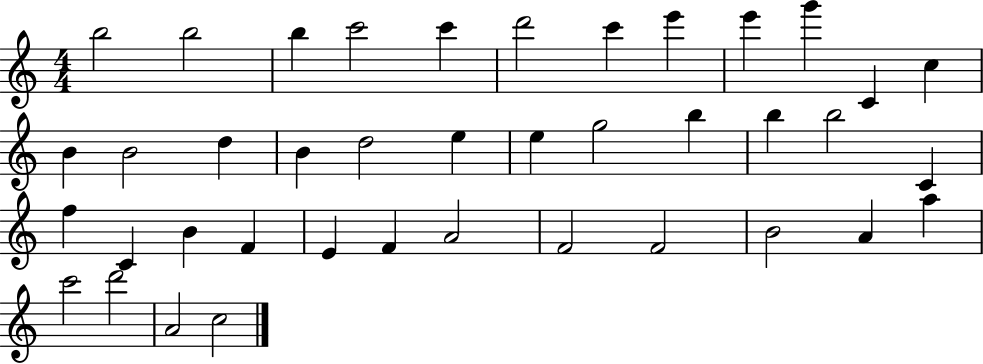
{
  \clef treble
  \numericTimeSignature
  \time 4/4
  \key c \major
  b''2 b''2 | b''4 c'''2 c'''4 | d'''2 c'''4 e'''4 | e'''4 g'''4 c'4 c''4 | \break b'4 b'2 d''4 | b'4 d''2 e''4 | e''4 g''2 b''4 | b''4 b''2 c'4 | \break f''4 c'4 b'4 f'4 | e'4 f'4 a'2 | f'2 f'2 | b'2 a'4 a''4 | \break c'''2 d'''2 | a'2 c''2 | \bar "|."
}